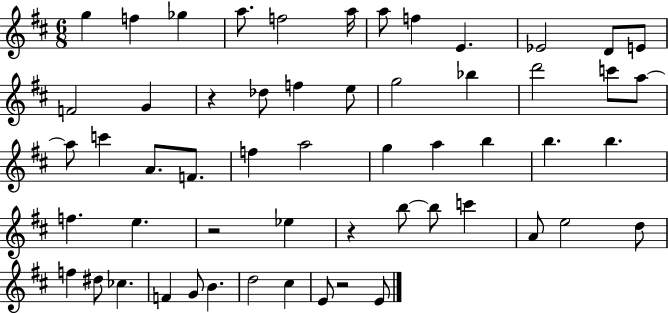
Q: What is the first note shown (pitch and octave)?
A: G5